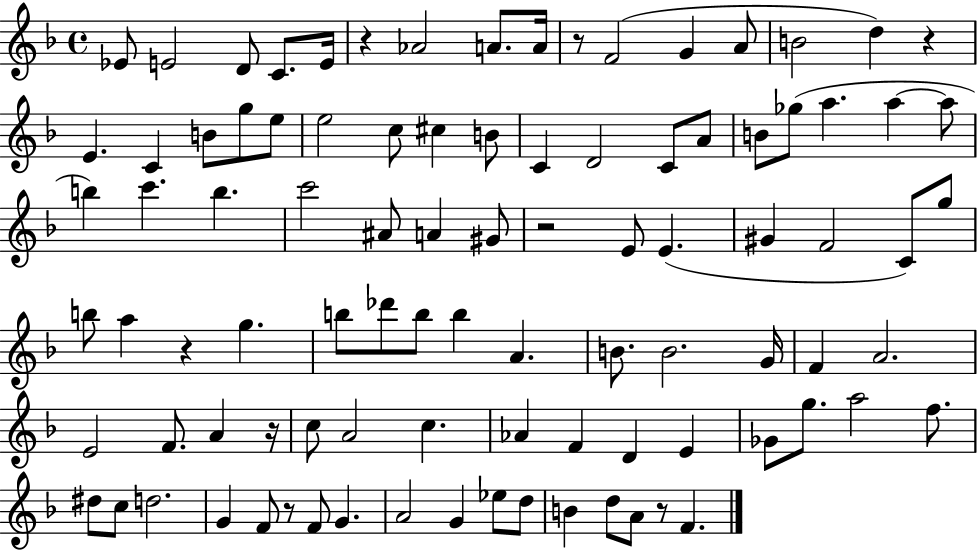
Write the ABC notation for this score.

X:1
T:
M:C
L:1/8
K:F
_E =E4 D C3/2 =E/2 | z2 _A4 =A3/2 =A/2 | z (F4 G2 A | =B4 d2) z2 |
E3 C2 =B g e | e4 c ^c2 =B | C2 D4 C A | =B (_g a3 a2- a |
=b2) c'3 =b3 | c'4 ^A =A2 ^G | z4 E (E3 | ^G2 F4 C) =g |
=b a2 z2 g3 | =b _d' =b =b2 A3 | =B3/2 =B6 G/2 | F2 A6 |
E4 F3/2 A2 z/2 | c A4 c3 | _A2 F2 D2 E2 | _G =g3/2 a4 f3/2 |
^d c =d6 | G2 F z F G3 | A4 G2 _e d | =B2 d A z F3 |]